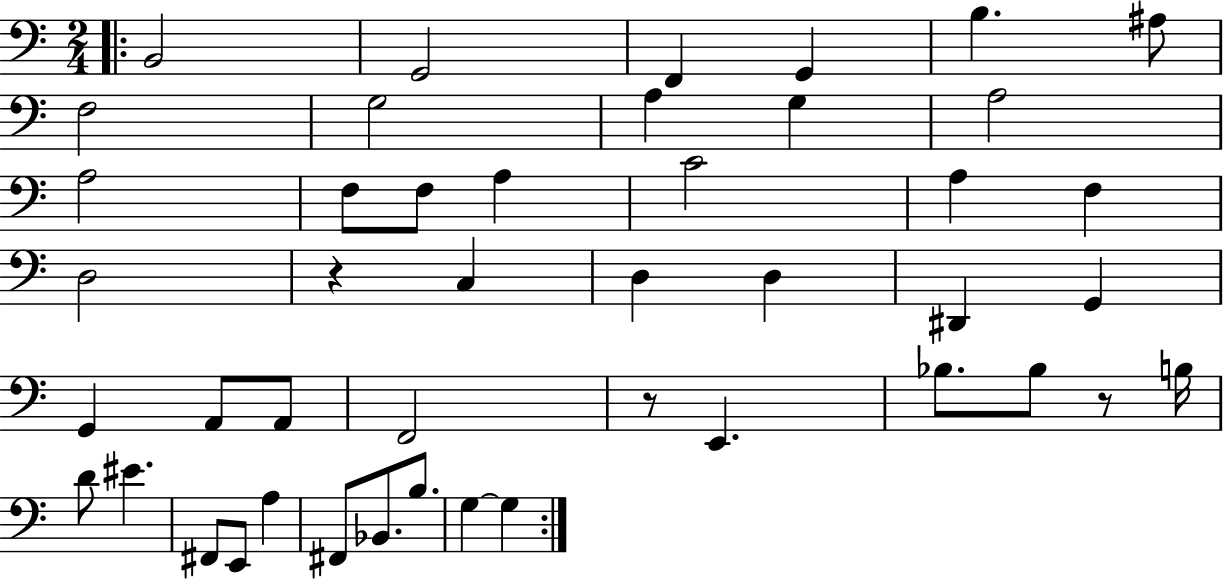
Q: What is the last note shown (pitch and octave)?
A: G3